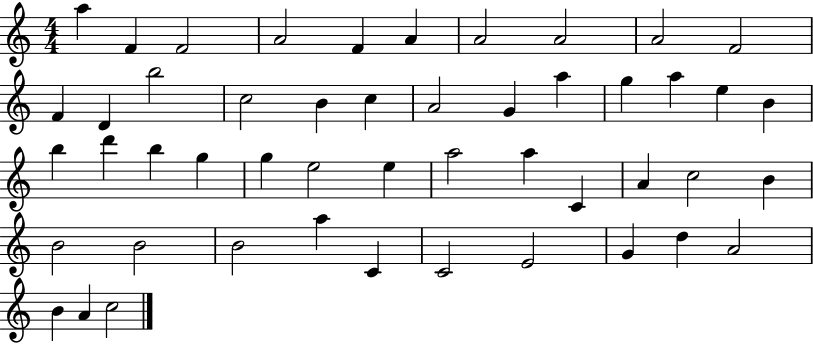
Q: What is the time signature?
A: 4/4